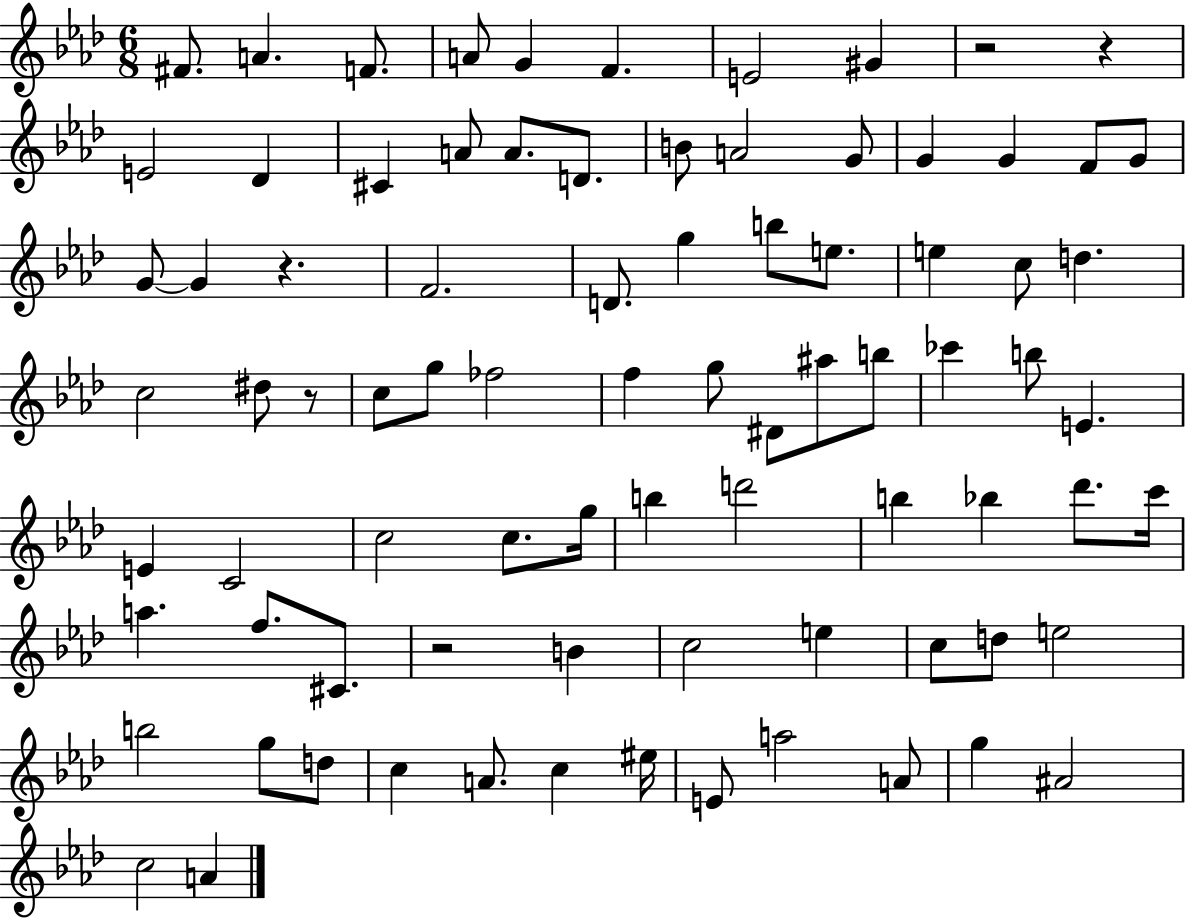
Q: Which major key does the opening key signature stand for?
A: Ab major